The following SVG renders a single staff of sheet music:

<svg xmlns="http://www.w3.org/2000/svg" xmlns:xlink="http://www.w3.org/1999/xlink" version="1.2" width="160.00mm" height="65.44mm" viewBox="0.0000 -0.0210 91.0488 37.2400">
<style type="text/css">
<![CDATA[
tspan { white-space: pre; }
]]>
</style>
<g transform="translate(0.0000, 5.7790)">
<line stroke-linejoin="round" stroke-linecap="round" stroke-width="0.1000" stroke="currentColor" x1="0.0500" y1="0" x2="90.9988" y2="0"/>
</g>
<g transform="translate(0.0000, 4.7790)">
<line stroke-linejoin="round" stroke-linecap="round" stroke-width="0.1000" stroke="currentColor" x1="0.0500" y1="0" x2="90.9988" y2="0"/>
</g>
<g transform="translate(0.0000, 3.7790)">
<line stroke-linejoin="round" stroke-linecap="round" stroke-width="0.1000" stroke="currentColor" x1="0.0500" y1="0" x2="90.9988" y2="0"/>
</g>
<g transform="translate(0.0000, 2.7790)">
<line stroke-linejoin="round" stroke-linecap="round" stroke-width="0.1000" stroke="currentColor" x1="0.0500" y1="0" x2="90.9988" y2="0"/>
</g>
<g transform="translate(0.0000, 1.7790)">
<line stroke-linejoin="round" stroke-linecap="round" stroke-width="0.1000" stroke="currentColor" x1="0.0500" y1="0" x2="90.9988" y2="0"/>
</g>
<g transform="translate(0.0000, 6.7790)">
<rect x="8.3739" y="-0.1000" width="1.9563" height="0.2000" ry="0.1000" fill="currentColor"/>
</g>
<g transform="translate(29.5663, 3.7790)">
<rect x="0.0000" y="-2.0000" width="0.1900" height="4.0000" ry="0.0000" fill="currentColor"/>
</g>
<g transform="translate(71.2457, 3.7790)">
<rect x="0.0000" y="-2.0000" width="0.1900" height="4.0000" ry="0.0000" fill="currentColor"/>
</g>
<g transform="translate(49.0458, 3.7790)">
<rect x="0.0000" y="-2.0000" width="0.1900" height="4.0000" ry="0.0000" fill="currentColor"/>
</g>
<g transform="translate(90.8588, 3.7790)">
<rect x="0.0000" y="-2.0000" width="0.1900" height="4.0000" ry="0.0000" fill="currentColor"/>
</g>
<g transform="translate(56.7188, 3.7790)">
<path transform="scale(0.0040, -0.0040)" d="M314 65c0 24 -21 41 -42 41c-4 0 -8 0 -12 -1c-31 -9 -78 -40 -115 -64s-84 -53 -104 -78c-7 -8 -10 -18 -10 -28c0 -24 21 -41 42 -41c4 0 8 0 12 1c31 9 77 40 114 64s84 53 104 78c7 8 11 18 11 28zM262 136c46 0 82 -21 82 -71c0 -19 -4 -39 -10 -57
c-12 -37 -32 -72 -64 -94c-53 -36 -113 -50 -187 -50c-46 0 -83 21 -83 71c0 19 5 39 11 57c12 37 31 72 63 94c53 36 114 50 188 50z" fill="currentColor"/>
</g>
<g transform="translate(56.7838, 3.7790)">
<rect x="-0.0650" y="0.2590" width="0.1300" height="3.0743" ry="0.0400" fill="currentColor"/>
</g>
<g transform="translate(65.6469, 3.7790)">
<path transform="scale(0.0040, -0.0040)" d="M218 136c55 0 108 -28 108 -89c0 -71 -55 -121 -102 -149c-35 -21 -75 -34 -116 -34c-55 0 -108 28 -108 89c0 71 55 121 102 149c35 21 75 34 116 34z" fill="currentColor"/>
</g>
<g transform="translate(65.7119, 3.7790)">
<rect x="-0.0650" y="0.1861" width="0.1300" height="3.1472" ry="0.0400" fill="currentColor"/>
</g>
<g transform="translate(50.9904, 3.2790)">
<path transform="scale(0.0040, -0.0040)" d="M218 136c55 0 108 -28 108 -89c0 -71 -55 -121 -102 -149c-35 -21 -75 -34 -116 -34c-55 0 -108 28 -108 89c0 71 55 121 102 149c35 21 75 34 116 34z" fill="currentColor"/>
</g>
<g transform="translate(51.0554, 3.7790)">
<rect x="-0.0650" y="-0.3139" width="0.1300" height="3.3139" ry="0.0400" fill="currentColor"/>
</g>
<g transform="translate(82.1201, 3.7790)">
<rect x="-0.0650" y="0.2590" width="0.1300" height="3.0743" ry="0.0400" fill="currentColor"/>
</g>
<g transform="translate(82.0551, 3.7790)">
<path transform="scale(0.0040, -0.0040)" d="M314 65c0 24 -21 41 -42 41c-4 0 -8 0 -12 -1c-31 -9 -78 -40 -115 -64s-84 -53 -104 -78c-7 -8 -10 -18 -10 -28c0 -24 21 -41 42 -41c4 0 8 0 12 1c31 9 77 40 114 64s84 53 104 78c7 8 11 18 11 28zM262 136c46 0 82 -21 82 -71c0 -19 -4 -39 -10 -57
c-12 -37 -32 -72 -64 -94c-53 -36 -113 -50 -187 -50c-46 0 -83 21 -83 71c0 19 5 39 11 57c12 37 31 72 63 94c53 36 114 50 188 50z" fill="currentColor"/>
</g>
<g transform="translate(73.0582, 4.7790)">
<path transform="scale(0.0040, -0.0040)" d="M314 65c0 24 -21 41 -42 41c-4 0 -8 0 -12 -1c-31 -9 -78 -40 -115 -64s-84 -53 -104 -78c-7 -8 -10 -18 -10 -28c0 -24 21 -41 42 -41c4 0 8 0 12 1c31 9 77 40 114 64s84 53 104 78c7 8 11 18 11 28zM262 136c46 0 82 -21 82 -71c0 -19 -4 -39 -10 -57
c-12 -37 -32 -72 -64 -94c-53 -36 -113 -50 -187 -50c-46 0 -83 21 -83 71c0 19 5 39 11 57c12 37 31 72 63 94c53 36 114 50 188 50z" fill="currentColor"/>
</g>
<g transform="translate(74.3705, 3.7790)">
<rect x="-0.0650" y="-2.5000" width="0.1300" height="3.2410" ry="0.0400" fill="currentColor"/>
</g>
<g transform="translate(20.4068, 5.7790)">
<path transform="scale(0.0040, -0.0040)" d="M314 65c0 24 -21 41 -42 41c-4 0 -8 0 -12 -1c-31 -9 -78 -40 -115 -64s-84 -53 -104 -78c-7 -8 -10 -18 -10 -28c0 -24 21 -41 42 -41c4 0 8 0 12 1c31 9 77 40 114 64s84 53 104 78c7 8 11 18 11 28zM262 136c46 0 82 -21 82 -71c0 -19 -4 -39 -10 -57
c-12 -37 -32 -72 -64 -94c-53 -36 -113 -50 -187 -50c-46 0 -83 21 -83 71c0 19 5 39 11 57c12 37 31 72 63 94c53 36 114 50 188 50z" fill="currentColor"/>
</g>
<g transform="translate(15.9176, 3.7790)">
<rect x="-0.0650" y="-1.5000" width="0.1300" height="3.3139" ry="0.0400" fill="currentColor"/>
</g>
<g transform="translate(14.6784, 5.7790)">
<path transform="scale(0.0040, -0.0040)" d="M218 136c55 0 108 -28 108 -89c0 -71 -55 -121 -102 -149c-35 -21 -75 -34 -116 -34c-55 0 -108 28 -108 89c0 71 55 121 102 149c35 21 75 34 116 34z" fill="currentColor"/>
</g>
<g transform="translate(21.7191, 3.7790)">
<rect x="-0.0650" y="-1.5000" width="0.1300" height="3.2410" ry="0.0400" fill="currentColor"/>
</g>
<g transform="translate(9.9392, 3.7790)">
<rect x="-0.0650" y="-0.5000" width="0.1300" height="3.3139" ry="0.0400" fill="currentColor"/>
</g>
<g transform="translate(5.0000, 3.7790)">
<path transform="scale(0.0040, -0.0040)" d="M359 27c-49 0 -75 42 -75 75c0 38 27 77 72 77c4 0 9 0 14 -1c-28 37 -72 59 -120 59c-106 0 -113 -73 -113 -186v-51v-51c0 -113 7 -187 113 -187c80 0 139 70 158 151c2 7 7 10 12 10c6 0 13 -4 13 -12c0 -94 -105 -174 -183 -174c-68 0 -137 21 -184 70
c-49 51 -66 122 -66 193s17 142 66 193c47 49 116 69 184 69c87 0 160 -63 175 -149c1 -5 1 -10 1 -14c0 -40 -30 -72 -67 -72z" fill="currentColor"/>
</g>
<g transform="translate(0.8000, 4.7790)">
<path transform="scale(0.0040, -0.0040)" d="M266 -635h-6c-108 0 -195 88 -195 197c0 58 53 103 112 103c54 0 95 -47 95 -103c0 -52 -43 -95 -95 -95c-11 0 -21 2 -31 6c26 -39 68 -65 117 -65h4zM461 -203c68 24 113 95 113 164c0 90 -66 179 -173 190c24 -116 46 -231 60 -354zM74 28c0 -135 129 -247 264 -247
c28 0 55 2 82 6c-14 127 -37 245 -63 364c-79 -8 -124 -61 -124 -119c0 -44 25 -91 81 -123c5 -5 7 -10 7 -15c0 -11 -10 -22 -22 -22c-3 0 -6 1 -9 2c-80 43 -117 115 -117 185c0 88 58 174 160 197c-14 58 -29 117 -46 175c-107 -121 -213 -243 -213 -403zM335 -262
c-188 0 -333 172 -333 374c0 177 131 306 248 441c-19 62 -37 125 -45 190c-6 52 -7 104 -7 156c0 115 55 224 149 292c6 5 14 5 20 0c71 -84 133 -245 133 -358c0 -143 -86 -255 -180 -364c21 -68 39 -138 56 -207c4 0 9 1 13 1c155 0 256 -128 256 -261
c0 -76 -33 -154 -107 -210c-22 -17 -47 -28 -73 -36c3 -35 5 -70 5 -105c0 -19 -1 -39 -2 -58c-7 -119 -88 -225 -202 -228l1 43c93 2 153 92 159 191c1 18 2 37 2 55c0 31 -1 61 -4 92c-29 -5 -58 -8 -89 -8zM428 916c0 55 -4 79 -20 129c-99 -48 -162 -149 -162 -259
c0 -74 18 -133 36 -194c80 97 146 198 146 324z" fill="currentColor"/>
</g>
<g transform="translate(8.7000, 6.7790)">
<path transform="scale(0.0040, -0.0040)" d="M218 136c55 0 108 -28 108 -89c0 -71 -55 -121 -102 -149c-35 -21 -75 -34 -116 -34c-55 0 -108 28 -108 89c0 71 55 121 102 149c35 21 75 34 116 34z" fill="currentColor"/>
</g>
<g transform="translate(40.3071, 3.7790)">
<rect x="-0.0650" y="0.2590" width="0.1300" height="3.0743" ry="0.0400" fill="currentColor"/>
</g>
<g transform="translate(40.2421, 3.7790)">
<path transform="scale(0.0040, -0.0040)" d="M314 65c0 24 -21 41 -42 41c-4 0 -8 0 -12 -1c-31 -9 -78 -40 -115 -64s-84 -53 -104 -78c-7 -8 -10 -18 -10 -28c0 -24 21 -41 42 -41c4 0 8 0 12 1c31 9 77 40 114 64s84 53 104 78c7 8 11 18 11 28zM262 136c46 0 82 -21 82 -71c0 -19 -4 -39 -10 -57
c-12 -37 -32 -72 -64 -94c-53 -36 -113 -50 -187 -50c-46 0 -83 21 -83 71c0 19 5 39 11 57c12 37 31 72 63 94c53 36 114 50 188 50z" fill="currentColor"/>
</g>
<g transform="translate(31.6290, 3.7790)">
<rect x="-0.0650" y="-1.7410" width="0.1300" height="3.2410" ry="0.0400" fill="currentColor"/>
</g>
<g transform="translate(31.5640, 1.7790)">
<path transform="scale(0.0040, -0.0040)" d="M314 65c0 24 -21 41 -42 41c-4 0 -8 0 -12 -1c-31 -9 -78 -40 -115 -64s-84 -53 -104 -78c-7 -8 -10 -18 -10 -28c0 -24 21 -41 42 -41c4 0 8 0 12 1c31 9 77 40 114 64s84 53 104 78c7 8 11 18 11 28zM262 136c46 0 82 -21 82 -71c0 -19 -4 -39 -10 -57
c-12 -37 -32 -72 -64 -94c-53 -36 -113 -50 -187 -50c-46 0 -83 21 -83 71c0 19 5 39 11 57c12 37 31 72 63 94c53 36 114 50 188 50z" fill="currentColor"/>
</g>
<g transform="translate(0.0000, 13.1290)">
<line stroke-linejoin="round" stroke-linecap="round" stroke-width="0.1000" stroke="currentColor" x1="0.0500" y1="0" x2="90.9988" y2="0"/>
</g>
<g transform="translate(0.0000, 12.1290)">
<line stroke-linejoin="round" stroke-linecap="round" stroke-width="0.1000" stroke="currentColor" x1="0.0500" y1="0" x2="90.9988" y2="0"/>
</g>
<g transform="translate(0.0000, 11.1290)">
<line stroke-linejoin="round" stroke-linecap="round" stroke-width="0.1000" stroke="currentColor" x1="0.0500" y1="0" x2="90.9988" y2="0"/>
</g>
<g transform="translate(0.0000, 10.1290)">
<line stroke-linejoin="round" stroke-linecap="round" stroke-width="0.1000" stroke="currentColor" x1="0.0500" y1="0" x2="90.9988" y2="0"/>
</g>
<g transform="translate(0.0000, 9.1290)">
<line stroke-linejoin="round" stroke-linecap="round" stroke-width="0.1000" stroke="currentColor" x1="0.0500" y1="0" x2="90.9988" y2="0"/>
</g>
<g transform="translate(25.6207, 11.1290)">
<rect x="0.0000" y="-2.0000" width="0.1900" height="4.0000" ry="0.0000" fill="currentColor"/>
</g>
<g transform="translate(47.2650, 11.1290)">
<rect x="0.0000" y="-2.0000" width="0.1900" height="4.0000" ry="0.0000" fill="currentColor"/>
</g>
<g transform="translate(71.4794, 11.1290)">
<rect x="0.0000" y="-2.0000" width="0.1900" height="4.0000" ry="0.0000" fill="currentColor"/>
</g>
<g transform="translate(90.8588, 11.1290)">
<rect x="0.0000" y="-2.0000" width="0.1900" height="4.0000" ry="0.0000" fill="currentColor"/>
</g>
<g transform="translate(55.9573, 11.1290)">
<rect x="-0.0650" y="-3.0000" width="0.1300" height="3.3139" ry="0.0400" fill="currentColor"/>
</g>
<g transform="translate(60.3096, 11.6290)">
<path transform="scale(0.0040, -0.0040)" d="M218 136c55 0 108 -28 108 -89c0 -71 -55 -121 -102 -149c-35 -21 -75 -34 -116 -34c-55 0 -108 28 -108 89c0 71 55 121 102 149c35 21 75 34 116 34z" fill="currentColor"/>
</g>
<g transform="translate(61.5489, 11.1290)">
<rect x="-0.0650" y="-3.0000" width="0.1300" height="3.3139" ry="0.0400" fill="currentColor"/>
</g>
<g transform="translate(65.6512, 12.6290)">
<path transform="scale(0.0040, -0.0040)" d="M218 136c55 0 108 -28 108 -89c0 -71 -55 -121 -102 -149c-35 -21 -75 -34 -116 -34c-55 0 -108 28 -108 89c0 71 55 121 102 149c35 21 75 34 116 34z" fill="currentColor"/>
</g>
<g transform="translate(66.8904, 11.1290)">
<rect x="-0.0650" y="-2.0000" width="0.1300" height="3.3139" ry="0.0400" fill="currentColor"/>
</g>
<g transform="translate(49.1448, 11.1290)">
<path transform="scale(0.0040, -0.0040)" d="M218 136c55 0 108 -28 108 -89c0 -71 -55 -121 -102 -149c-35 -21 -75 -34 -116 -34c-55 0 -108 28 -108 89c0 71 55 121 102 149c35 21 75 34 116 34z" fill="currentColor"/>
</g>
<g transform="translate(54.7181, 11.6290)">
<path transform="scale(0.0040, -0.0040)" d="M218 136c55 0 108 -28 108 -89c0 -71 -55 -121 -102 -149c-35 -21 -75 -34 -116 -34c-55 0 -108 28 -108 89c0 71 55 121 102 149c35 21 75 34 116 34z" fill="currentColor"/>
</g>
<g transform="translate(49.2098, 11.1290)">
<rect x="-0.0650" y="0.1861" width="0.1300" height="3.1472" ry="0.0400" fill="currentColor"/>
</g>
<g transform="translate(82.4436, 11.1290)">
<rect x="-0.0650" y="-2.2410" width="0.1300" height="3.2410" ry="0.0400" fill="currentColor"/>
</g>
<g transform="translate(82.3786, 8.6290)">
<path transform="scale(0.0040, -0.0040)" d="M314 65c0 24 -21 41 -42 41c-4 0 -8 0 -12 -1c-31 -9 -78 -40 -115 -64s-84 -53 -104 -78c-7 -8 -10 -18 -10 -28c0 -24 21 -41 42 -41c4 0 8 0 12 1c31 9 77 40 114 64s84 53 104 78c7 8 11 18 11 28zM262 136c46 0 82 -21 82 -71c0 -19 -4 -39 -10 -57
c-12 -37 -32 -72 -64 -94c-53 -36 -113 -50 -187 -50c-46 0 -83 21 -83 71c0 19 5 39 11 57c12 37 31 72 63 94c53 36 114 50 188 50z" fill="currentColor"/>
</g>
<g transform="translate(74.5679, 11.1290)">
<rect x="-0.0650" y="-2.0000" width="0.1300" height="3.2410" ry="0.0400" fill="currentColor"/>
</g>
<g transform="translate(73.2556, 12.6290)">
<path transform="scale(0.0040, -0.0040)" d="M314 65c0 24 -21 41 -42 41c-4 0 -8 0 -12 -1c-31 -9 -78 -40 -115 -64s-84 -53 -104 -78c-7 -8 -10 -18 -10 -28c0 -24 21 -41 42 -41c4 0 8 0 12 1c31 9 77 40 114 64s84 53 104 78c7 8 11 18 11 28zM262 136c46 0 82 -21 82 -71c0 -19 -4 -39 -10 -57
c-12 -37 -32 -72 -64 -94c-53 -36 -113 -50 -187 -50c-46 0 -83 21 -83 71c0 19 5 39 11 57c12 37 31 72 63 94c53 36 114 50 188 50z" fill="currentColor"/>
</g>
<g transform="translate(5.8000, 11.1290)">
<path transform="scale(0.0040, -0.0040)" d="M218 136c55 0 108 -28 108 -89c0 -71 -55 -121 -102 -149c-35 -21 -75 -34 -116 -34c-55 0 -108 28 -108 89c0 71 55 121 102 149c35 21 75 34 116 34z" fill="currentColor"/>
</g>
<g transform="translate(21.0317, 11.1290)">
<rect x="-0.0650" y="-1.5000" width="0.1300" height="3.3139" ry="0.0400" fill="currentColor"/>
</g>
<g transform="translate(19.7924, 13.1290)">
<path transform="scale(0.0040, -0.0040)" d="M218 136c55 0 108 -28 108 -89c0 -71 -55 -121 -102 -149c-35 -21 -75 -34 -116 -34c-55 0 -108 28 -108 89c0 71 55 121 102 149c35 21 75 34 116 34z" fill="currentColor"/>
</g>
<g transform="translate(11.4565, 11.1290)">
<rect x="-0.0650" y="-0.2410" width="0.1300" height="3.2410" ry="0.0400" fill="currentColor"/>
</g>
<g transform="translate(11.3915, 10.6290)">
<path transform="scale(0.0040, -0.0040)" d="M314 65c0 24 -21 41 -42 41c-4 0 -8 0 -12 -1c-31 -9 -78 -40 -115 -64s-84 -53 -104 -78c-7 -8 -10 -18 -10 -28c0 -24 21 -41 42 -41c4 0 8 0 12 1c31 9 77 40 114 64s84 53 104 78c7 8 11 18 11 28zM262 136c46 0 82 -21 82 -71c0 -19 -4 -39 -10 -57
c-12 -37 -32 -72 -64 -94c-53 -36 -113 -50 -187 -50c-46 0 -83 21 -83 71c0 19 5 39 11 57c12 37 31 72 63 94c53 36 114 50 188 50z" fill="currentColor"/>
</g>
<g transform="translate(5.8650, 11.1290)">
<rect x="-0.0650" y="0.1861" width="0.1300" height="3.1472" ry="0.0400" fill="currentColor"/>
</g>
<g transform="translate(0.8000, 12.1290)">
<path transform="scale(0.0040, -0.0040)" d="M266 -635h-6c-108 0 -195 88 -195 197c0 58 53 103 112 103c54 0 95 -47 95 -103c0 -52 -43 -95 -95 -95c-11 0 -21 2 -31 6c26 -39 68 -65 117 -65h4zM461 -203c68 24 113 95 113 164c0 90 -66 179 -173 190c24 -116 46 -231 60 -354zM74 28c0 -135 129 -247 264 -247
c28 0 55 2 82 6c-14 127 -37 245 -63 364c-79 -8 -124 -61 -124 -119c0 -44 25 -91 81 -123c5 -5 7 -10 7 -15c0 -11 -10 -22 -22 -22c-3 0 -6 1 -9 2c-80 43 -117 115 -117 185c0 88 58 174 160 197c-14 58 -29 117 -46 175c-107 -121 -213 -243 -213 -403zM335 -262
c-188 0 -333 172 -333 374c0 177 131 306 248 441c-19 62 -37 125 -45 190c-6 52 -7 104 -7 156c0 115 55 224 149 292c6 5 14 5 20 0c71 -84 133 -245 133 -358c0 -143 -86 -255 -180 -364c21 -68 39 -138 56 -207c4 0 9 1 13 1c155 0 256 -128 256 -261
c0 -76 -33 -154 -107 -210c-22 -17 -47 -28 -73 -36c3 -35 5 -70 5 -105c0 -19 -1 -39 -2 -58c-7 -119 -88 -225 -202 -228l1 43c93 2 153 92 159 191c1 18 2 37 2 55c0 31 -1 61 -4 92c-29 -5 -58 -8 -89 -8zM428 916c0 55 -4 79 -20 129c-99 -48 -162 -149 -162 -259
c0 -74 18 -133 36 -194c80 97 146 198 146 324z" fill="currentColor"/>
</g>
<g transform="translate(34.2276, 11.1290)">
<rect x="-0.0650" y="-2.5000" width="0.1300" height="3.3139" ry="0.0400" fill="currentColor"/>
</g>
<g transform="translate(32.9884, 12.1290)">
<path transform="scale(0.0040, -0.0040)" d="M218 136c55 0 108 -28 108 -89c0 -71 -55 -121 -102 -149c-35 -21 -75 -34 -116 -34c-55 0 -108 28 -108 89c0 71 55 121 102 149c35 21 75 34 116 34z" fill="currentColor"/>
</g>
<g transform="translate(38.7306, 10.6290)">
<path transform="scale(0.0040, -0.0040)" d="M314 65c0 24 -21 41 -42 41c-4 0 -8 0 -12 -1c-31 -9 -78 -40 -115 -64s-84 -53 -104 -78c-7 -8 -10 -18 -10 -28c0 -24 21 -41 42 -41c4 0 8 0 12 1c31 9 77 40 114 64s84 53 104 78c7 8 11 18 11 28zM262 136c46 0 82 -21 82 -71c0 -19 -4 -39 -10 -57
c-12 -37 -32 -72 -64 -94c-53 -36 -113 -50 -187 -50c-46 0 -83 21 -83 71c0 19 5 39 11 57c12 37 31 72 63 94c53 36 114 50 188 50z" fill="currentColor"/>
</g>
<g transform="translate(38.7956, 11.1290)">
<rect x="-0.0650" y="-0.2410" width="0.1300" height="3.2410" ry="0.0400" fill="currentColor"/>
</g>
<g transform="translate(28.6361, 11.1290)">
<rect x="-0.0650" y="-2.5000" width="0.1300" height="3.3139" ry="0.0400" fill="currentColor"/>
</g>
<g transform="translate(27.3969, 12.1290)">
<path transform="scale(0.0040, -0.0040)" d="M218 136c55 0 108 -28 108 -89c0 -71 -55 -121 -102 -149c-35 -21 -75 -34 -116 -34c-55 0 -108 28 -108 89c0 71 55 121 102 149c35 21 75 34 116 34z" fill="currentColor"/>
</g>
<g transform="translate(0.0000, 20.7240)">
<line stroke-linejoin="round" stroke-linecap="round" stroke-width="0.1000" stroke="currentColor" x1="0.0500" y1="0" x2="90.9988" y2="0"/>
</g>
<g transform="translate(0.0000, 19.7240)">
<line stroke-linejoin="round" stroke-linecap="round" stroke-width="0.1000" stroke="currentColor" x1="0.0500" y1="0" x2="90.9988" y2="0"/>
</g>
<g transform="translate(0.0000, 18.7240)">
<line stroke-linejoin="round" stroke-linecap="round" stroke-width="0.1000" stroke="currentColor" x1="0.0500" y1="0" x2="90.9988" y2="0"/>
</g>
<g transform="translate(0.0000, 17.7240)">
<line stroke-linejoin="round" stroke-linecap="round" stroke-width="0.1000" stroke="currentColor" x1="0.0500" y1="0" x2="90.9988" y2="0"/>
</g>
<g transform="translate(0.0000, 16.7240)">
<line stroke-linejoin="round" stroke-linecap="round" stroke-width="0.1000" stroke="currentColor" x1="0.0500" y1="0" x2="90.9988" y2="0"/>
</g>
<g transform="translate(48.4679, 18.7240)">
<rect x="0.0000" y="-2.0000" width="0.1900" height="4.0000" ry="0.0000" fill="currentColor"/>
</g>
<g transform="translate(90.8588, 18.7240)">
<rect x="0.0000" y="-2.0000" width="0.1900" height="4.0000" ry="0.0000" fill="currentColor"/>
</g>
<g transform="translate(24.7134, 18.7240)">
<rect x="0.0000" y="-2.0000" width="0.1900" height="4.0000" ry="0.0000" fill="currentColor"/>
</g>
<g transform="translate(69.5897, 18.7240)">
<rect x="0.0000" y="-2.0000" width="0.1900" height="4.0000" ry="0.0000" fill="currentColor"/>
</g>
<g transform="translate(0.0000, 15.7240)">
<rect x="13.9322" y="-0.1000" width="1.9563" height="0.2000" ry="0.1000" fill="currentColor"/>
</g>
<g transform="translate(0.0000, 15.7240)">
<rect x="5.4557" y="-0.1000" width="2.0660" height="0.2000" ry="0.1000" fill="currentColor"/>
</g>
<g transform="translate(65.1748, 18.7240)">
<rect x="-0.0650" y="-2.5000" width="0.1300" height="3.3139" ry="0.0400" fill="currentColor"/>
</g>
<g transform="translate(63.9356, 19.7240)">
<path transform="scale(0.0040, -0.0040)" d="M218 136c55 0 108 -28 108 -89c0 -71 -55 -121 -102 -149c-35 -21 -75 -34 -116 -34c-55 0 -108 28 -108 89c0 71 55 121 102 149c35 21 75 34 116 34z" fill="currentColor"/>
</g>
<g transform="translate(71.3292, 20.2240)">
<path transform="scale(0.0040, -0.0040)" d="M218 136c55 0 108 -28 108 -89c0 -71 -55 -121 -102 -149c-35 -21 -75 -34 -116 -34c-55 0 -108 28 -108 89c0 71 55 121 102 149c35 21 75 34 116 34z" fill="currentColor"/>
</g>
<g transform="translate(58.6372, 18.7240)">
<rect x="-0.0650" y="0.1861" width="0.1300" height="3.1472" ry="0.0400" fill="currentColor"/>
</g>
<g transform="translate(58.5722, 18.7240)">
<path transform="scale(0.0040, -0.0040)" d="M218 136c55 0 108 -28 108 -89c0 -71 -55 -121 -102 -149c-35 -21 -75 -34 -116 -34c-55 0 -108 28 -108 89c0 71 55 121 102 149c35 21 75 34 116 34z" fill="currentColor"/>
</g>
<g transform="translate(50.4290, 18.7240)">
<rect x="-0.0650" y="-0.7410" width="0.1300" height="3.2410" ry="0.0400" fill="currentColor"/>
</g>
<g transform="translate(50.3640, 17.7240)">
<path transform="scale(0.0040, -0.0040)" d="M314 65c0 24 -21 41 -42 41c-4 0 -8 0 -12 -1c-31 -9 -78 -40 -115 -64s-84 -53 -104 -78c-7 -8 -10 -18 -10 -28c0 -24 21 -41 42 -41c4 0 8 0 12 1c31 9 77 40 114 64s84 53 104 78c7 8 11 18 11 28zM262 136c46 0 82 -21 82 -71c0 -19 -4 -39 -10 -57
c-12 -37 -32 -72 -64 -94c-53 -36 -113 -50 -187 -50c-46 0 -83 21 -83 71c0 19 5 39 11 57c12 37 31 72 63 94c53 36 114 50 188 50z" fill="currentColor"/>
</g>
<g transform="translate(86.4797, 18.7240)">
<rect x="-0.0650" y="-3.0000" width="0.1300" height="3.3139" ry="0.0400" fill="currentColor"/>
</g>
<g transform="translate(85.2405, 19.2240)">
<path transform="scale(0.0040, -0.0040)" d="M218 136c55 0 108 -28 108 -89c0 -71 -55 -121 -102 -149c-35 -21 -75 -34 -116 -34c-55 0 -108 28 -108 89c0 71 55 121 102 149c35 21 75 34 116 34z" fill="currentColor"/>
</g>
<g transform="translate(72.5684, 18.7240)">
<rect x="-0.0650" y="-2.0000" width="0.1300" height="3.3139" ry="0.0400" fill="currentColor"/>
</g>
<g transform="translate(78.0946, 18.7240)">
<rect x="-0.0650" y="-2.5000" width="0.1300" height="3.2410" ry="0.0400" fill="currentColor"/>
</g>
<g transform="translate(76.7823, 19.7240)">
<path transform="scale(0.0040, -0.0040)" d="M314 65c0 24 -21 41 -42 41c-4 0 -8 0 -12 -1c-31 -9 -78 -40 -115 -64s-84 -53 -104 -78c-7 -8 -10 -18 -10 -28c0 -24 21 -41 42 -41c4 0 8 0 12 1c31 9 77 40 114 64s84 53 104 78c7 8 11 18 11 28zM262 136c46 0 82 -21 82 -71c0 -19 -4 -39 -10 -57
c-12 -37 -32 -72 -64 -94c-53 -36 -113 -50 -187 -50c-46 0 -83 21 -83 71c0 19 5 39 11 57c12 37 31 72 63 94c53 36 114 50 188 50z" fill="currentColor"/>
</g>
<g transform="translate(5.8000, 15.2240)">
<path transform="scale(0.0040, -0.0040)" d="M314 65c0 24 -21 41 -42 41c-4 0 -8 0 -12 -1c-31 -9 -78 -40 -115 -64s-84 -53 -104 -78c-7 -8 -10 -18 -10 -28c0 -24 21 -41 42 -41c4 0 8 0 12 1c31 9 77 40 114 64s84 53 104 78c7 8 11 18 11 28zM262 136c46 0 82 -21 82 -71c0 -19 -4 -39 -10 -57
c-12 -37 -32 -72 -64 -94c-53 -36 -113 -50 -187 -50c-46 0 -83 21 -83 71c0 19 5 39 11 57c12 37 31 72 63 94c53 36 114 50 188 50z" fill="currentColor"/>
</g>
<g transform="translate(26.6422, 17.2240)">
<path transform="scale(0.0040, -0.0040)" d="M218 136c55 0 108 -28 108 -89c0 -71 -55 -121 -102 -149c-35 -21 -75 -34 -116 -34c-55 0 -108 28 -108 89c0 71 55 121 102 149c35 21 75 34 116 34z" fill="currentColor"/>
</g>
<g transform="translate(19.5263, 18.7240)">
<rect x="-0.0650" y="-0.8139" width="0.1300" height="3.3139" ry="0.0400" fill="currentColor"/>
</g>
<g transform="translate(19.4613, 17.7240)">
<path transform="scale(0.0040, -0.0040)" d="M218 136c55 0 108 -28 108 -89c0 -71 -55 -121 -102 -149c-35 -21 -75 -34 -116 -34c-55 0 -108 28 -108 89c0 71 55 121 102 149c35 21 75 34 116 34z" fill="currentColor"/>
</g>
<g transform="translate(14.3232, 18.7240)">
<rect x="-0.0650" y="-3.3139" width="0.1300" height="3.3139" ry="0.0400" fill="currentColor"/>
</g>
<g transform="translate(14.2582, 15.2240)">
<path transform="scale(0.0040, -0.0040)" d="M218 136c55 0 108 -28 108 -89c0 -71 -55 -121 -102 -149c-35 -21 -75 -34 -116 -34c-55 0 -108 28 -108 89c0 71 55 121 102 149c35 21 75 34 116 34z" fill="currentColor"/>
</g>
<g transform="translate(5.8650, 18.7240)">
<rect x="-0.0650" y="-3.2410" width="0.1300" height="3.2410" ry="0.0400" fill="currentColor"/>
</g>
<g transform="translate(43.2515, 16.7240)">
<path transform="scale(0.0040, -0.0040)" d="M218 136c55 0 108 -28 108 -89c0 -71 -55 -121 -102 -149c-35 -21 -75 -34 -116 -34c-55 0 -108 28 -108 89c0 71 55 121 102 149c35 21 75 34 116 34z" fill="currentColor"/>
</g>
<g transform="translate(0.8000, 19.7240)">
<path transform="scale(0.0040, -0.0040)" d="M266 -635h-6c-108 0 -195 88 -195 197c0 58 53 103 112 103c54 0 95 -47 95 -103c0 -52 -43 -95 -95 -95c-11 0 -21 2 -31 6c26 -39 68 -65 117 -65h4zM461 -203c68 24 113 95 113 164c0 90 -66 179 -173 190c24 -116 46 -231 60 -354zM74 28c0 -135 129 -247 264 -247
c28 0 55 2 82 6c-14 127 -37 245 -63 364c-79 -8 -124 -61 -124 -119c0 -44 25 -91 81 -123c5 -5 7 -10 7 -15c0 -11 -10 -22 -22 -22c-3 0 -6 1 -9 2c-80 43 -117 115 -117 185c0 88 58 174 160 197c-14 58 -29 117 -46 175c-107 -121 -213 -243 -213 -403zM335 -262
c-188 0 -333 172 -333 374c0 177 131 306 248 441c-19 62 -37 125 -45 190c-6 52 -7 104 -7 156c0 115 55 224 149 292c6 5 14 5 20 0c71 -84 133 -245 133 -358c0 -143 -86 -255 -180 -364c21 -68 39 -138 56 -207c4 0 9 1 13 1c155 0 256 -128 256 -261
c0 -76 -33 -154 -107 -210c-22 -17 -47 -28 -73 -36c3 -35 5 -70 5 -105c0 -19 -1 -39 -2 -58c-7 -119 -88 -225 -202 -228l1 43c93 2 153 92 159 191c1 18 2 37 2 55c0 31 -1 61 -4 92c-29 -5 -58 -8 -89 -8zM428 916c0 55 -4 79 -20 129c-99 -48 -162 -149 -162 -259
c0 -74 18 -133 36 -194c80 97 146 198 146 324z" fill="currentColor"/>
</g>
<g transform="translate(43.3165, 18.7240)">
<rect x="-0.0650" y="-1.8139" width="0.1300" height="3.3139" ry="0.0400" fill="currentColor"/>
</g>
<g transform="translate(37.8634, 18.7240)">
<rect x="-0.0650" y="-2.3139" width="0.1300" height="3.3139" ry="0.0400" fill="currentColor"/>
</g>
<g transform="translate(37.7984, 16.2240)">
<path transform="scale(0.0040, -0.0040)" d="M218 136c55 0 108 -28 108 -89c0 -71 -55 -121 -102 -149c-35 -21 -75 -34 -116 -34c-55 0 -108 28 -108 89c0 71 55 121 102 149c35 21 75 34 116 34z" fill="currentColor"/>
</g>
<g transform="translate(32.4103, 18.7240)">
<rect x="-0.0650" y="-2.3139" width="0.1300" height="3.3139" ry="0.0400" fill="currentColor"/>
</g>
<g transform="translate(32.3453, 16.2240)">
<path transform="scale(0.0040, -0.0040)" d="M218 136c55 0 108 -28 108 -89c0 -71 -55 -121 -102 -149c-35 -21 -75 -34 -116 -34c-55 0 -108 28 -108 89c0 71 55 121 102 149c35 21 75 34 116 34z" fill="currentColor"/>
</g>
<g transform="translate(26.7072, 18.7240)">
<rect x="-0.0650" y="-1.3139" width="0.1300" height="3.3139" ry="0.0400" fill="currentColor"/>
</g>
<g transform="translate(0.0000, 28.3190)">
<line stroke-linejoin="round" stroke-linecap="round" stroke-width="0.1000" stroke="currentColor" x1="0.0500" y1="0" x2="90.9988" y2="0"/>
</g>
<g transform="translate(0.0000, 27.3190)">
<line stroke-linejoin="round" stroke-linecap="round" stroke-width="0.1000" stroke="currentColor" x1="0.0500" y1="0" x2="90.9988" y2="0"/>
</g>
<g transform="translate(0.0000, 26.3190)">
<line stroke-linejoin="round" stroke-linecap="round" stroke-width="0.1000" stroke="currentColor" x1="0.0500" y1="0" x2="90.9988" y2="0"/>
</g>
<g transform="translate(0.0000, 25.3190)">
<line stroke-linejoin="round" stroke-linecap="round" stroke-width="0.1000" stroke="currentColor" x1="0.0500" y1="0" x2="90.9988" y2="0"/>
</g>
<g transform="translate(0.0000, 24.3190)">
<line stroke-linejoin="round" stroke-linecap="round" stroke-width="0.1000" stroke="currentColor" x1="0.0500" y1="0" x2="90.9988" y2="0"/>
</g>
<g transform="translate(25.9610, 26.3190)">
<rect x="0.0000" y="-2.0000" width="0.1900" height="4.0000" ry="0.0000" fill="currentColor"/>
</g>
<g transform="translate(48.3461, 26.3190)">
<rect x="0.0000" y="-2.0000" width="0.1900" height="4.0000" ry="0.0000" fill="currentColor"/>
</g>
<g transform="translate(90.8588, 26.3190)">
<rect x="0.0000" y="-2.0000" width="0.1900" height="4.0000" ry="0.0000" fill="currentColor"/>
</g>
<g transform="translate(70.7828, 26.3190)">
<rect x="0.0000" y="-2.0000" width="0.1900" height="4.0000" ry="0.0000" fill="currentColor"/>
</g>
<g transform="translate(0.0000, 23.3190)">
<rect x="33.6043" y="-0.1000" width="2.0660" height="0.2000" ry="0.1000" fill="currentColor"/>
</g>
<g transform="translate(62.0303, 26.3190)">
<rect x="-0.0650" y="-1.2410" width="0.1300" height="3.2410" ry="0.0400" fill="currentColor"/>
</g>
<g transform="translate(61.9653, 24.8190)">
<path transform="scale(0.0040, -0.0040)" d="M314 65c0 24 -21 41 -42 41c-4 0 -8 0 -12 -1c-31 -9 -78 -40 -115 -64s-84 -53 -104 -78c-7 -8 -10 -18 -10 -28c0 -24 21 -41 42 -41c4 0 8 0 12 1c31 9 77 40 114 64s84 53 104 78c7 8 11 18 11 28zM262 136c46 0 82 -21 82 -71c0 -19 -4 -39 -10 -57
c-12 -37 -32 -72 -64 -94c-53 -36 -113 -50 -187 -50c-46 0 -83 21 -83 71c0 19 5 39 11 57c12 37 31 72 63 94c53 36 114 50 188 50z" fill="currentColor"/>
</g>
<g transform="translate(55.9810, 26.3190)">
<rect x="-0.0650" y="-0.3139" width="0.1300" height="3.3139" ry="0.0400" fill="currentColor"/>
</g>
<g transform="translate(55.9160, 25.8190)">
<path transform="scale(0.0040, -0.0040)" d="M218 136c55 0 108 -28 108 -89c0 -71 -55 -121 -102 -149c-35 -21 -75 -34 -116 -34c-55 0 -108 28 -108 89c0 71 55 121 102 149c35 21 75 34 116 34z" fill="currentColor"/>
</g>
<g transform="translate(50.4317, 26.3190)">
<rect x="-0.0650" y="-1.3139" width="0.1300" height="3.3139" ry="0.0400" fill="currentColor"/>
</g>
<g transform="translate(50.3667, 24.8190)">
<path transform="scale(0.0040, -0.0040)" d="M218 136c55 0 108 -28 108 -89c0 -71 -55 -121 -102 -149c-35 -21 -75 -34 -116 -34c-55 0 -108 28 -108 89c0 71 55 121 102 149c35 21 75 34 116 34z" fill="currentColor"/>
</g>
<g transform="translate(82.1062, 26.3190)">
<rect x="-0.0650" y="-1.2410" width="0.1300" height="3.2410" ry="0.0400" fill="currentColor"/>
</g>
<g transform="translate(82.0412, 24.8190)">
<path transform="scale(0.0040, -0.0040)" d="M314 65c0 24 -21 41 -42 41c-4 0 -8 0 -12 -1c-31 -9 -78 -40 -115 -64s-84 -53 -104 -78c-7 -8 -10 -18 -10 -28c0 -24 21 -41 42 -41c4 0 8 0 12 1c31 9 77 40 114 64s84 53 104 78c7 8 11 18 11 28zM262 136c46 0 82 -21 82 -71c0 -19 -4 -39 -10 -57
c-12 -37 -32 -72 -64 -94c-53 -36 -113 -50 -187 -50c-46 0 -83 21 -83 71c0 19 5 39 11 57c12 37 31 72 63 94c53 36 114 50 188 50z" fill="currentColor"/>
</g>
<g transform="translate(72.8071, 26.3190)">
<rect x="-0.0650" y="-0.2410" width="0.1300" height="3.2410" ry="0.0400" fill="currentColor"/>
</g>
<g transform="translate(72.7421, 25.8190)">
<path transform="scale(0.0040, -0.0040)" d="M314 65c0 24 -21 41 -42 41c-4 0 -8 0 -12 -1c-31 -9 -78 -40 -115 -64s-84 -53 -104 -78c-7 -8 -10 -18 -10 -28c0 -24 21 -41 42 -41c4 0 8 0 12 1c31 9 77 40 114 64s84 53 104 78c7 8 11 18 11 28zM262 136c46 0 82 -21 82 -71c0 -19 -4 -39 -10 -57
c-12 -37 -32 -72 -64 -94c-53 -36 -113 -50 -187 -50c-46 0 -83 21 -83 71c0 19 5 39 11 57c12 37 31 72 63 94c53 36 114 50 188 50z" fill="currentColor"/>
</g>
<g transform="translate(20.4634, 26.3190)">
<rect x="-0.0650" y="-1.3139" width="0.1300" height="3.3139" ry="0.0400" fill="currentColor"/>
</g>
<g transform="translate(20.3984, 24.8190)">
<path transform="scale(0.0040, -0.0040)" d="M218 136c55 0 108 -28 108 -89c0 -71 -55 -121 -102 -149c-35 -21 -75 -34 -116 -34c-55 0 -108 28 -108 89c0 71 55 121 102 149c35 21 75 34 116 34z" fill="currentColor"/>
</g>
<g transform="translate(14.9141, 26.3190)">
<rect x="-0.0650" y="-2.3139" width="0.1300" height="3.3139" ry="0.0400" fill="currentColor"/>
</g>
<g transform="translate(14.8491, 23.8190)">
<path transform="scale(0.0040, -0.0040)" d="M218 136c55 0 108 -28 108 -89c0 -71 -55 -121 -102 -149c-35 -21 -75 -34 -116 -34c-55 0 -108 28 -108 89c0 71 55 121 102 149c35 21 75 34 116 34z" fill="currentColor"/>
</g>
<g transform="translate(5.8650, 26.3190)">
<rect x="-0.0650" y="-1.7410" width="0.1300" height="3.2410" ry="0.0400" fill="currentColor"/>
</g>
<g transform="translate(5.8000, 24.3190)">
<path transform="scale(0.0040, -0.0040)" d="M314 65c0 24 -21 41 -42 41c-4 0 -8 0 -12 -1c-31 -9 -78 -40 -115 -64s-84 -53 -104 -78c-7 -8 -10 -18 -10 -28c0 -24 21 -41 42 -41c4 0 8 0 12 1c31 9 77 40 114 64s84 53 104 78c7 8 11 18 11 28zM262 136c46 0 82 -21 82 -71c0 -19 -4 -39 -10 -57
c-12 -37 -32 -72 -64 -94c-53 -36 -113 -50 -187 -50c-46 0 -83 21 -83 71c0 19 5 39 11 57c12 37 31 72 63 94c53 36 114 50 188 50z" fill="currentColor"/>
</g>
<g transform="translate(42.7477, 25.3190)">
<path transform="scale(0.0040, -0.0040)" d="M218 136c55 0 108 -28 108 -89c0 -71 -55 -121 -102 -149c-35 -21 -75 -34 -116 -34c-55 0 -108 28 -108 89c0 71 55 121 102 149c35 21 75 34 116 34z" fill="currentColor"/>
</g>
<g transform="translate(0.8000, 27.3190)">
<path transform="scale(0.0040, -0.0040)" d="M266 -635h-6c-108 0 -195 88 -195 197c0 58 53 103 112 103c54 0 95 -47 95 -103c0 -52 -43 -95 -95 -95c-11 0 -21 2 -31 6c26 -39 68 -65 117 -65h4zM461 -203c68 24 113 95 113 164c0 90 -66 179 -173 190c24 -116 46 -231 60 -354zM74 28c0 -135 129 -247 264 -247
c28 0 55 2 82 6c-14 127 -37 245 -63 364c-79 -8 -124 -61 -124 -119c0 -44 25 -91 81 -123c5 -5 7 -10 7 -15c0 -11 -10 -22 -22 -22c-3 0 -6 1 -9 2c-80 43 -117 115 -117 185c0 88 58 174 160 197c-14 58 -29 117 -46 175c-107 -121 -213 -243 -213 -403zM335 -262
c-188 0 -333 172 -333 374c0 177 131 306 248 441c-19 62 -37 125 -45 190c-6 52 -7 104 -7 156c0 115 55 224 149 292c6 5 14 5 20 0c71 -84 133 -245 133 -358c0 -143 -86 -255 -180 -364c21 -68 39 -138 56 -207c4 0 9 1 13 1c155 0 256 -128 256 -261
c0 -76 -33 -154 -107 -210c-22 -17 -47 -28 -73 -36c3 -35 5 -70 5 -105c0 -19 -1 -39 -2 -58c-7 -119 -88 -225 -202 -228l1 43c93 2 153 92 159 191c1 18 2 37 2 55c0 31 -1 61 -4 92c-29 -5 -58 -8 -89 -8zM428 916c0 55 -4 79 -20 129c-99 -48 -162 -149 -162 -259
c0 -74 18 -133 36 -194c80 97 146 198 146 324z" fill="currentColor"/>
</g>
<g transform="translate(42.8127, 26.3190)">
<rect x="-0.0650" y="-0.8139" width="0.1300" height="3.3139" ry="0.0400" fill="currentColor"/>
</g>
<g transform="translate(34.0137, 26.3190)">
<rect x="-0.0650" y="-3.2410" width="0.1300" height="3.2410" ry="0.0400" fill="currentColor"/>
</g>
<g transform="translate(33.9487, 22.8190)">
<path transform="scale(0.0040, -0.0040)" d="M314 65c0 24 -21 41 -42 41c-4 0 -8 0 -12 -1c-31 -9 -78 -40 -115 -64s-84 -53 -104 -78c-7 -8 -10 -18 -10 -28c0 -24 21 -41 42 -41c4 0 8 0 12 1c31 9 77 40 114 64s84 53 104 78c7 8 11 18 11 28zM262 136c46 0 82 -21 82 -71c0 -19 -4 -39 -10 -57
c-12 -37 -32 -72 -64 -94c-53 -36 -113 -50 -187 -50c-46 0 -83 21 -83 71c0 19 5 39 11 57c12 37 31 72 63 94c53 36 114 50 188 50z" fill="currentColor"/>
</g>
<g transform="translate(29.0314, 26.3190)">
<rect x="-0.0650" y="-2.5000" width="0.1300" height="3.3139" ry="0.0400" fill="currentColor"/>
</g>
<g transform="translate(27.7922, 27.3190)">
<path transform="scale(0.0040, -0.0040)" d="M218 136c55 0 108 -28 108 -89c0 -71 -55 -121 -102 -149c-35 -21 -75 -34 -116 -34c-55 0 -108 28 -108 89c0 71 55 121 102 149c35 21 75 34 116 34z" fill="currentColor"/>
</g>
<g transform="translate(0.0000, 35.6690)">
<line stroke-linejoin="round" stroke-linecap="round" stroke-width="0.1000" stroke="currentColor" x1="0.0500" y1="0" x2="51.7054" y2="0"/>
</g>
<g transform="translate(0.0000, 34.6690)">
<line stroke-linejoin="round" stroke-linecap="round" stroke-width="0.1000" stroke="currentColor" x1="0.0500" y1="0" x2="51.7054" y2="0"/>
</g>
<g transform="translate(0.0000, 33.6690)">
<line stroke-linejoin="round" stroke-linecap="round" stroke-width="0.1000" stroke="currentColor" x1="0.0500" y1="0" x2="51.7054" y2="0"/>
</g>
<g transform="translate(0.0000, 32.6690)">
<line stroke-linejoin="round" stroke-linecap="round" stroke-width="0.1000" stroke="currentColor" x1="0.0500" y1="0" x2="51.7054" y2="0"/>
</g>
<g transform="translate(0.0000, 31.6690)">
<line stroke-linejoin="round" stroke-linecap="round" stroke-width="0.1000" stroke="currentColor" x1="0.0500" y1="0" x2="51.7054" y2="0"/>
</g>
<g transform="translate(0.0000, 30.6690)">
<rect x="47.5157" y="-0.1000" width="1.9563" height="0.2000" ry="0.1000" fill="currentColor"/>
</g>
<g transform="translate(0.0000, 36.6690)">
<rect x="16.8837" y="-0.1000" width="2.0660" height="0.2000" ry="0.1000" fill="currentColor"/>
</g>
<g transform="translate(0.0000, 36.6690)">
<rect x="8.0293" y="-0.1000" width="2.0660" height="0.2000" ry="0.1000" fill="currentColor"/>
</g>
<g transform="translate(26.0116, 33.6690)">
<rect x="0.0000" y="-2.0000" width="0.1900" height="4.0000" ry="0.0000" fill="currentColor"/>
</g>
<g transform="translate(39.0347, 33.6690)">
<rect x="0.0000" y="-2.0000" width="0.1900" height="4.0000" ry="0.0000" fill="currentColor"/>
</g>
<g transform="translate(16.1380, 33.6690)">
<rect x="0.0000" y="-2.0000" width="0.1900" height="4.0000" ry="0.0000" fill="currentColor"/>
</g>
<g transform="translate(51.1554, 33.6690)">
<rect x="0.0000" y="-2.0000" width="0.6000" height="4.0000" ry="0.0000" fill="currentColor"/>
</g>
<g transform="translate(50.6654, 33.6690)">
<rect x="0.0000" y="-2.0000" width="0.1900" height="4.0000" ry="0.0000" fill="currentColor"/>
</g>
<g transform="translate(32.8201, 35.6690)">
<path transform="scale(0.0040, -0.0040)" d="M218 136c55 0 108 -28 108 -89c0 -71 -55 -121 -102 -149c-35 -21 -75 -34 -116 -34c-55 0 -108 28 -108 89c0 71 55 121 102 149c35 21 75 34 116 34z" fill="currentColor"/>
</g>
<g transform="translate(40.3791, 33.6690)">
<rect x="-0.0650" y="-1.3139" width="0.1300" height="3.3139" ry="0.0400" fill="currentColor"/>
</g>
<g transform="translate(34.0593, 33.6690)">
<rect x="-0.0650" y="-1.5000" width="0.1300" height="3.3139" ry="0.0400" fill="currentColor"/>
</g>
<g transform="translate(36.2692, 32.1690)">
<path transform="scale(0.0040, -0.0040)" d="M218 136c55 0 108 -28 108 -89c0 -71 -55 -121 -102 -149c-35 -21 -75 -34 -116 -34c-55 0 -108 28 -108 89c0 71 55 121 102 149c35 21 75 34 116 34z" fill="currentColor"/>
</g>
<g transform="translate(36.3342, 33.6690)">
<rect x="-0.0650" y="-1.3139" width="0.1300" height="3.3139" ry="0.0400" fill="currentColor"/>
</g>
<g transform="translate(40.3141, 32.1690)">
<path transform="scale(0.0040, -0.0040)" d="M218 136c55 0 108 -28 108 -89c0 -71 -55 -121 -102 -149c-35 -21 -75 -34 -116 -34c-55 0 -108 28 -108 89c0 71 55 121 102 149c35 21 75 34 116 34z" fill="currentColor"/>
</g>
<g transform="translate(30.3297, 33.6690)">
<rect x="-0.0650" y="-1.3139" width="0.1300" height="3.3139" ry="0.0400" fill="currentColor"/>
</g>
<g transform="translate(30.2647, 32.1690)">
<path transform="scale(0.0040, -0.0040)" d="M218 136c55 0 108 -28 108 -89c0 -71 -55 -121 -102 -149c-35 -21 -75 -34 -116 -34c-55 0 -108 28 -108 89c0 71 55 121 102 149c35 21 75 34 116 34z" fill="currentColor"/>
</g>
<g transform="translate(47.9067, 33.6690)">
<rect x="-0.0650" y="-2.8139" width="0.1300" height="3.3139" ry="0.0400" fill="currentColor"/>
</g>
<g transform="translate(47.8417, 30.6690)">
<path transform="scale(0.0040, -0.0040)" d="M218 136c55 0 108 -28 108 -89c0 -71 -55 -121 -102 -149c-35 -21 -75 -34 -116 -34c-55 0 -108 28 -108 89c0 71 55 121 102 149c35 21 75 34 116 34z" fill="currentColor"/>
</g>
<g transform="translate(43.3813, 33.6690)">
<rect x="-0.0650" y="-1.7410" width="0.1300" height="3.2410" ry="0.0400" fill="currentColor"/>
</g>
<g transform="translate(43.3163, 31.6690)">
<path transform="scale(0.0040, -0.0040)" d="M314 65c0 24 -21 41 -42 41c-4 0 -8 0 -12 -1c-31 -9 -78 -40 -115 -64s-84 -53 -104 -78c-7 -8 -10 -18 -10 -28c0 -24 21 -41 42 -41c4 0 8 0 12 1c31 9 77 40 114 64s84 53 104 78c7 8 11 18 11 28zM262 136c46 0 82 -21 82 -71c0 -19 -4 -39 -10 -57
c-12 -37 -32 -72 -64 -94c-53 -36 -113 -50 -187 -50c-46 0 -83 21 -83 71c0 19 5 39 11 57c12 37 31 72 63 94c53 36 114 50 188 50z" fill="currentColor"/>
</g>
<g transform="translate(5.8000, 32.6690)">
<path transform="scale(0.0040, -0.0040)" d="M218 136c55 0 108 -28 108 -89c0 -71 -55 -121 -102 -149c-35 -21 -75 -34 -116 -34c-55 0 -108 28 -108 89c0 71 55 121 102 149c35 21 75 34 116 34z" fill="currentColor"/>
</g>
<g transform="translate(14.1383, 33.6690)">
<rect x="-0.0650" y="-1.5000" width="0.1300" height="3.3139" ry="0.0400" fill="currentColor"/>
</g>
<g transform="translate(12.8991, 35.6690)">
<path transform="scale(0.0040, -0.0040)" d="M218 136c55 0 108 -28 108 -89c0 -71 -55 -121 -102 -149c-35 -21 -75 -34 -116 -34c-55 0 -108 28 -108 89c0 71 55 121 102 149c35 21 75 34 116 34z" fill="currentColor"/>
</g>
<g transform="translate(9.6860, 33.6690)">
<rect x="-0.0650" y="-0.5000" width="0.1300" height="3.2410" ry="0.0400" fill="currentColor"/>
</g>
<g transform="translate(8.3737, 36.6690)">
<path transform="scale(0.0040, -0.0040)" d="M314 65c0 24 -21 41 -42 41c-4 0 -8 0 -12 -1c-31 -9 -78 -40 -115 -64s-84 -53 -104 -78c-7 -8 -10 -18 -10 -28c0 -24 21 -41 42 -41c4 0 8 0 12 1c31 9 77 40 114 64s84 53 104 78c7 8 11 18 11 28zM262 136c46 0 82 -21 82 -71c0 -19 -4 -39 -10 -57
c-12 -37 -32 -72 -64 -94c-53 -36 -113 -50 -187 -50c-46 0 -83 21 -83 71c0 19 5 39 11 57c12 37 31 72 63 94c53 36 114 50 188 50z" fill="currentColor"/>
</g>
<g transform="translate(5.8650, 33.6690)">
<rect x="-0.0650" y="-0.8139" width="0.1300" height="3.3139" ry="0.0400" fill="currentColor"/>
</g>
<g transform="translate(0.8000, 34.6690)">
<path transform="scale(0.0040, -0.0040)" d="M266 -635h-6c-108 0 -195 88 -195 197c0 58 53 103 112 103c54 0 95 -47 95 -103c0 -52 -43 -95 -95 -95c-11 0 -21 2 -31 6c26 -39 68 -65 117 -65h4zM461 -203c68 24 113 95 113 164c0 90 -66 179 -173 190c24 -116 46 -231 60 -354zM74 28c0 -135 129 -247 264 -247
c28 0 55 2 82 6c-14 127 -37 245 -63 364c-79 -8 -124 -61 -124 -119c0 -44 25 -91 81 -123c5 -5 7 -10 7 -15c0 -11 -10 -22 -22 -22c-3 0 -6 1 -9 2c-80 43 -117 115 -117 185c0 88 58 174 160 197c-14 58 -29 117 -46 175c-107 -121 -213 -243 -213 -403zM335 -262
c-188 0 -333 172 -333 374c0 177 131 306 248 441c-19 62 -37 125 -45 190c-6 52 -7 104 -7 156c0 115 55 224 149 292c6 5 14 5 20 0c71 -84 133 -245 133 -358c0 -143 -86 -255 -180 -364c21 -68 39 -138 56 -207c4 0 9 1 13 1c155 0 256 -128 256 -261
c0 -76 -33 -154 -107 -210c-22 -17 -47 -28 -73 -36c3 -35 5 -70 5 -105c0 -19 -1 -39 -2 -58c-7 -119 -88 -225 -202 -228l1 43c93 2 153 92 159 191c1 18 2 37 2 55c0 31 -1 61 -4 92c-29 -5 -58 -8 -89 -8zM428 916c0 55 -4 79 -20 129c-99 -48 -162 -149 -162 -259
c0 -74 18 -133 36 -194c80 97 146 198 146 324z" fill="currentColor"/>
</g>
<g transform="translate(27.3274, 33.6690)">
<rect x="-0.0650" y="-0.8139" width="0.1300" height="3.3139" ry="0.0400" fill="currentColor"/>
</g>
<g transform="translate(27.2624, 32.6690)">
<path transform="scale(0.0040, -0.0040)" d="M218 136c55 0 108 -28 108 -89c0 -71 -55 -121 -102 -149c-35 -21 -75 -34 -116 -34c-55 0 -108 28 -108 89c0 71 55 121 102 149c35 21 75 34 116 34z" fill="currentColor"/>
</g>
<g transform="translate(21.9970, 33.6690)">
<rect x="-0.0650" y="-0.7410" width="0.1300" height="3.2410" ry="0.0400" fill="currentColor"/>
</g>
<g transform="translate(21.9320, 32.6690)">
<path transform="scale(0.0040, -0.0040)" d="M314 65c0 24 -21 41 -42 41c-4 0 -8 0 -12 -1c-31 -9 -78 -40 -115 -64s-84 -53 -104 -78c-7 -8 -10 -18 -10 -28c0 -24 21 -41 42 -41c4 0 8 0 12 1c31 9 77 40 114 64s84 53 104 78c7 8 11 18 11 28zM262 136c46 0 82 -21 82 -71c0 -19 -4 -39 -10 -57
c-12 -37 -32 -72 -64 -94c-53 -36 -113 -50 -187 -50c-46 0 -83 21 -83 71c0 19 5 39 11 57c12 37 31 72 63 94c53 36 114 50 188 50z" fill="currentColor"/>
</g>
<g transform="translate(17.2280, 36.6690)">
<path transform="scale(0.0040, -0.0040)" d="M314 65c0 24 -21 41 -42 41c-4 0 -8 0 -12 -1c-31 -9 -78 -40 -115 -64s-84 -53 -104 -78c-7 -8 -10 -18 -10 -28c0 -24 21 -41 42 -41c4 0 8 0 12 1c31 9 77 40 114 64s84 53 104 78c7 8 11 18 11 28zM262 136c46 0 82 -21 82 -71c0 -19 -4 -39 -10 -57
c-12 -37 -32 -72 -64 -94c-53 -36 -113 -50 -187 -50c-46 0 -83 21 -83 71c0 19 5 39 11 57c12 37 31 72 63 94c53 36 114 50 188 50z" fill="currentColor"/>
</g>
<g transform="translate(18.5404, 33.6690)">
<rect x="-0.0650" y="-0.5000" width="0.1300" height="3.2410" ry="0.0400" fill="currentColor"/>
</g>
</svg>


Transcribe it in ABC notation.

X:1
T:
M:C
L:1/8
K:C
C2 E2 E4 | f4 B4 | c2 B4 B2 | G4 B4 |
B2 c4 E2 | G2 G2 c4 | B2 A2 A2 F2 | F4 g4 |
b4 b2 d2 | e2 g2 g2 f2 | d4 B2 G2 | F2 G4 A2 |
f4 g2 e2 | G2 b4 d2 | e2 c2 e4 | c4 e4 |
d2 C4 E2 | C4 d4 | d2 e2 E2 e2 | e2 f4 a2 |]